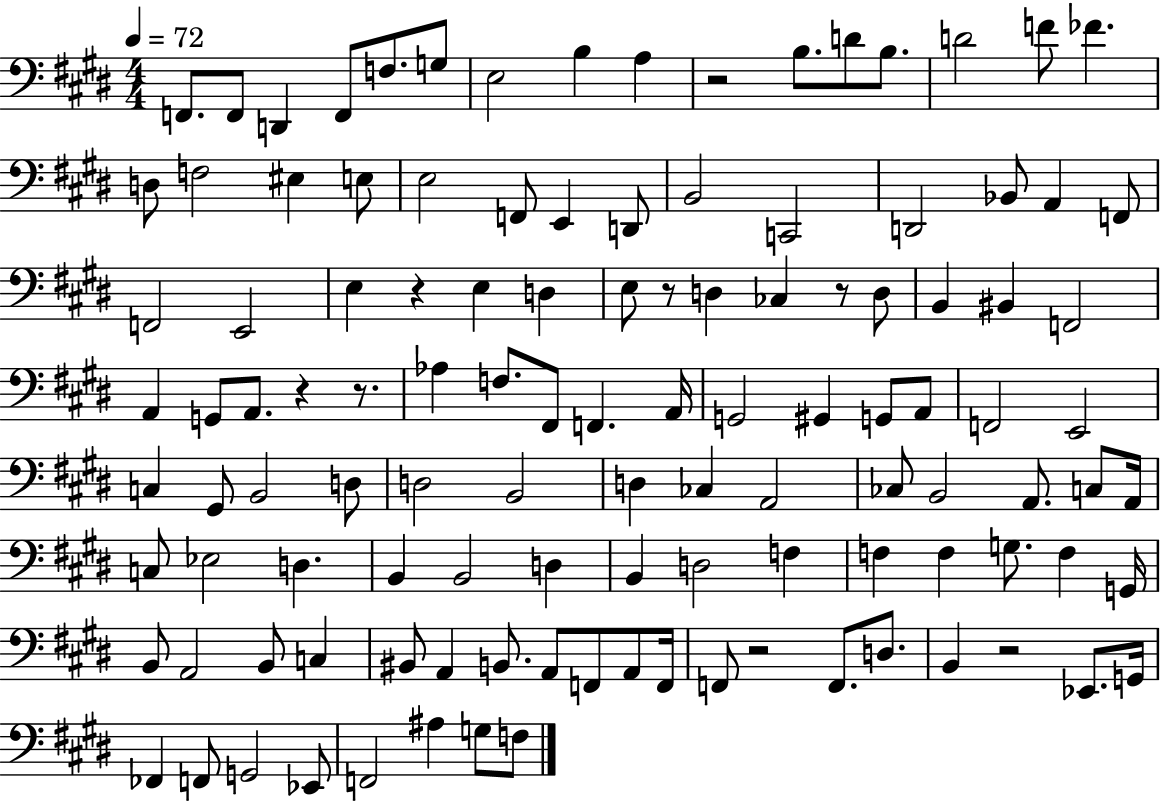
{
  \clef bass
  \numericTimeSignature
  \time 4/4
  \key e \major
  \tempo 4 = 72
  f,8. f,8 d,4 f,8 f8. g8 | e2 b4 a4 | r2 b8. d'8 b8. | d'2 f'8 fes'4. | \break d8 f2 eis4 e8 | e2 f,8 e,4 d,8 | b,2 c,2 | d,2 bes,8 a,4 f,8 | \break f,2 e,2 | e4 r4 e4 d4 | e8 r8 d4 ces4 r8 d8 | b,4 bis,4 f,2 | \break a,4 g,8 a,8. r4 r8. | aes4 f8. fis,8 f,4. a,16 | g,2 gis,4 g,8 a,8 | f,2 e,2 | \break c4 gis,8 b,2 d8 | d2 b,2 | d4 ces4 a,2 | ces8 b,2 a,8. c8 a,16 | \break c8 ees2 d4. | b,4 b,2 d4 | b,4 d2 f4 | f4 f4 g8. f4 g,16 | \break b,8 a,2 b,8 c4 | bis,8 a,4 b,8. a,8 f,8 a,8 f,16 | f,8 r2 f,8. d8. | b,4 r2 ees,8. g,16 | \break fes,4 f,8 g,2 ees,8 | f,2 ais4 g8 f8 | \bar "|."
}